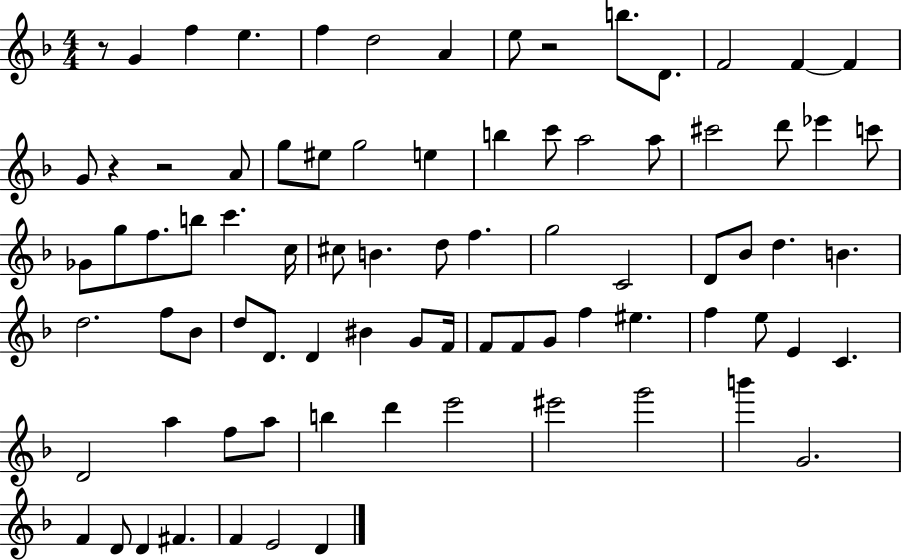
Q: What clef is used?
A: treble